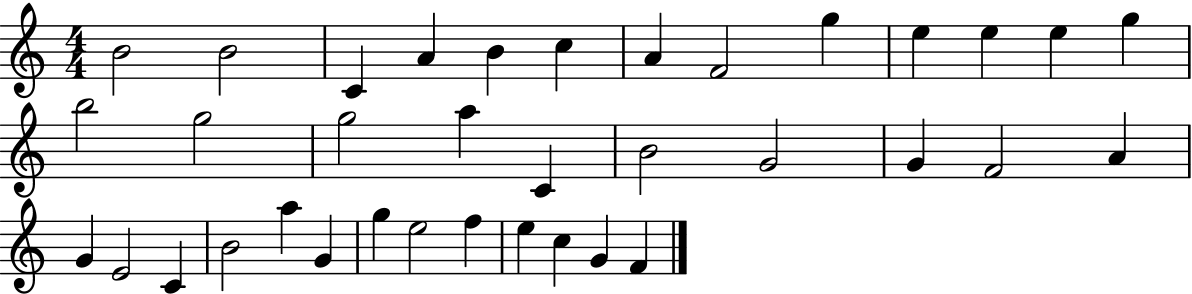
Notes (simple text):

B4/h B4/h C4/q A4/q B4/q C5/q A4/q F4/h G5/q E5/q E5/q E5/q G5/q B5/h G5/h G5/h A5/q C4/q B4/h G4/h G4/q F4/h A4/q G4/q E4/h C4/q B4/h A5/q G4/q G5/q E5/h F5/q E5/q C5/q G4/q F4/q